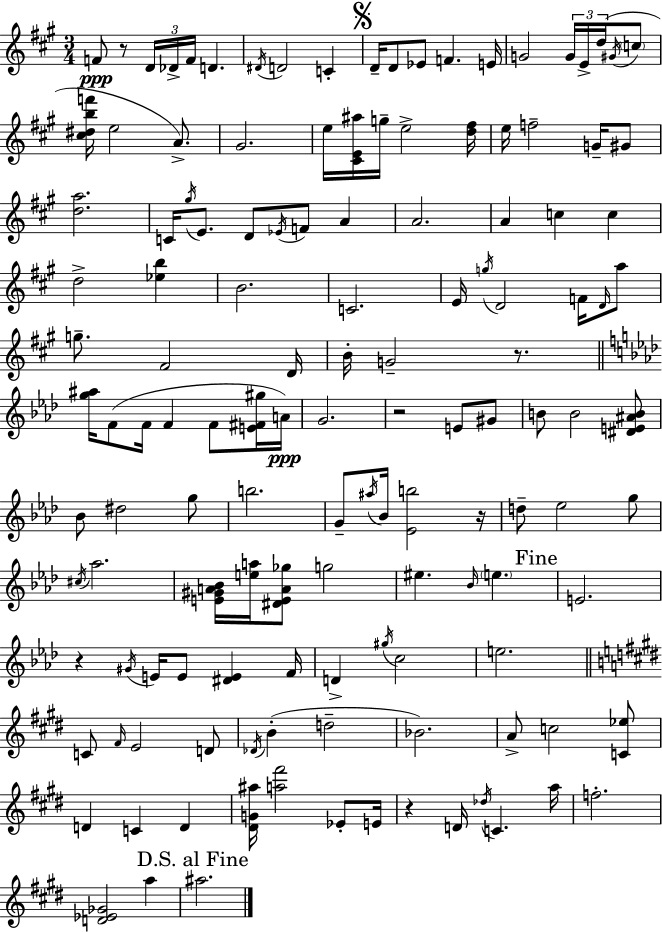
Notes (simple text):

F4/e R/e 3(D4/s Db4/s F4/s) D4/q. {D#4/s} D4/h C4/q D4/s D4/e Eb4/e F4/q. E4/s G4/h 3(G4/s E4/s D5/s) {G#4/s} C5/e [C#5,D#5,B5,F6]/s E5/h A4/e. G#4/h. E5/s [C#4,E4,A#5]/s G5/s E5/h [D5,F#5]/s E5/s F5/h G4/s G#4/e [D5,A5]/h. C4/s {G#5/s} E4/e. D4/e {Eb4/s} F4/e A4/q A4/h. A4/q C5/q C5/q D5/h [Eb5,B5]/q B4/h. C4/h. E4/s {G5/s} D4/h F4/s {D4/s} A5/e G5/e. F#4/h D4/s B4/s G4/h R/e. [G5,A#5]/s F4/e F4/s F4/q F4/e [E4,F#4,G#5]/s A4/s G4/h. R/h E4/e G#4/e B4/e B4/h [D#4,E4,A#4,B4]/e Bb4/e D#5/h G5/e B5/h. G4/e {A#5/s} Bb4/s [Eb4,B5]/h R/s D5/e Eb5/h G5/e {C#5/s} Ab5/h. [E4,G#4,A4,Bb4]/s [E5,A5]/s [D#4,E4,A4,Gb5]/e G5/h E#5/q. {Bb4/s} E5/q. E4/h. R/q {G#4/s} E4/s E4/e [D#4,E4]/q F4/s D4/q {G#5/s} C5/h E5/h. C4/e {F#4/s} E4/h D4/e {Db4/s} B4/q D5/h Bb4/h. A4/e C5/h [C4,Eb5]/e D4/q C4/q D4/q [D#4,G4,A#5]/s [A5,F#6]/h Eb4/e E4/s R/q D4/s {Db5/s} C4/q. A5/s F5/h. [D4,Eb4,Gb4]/h A5/q A#5/h.